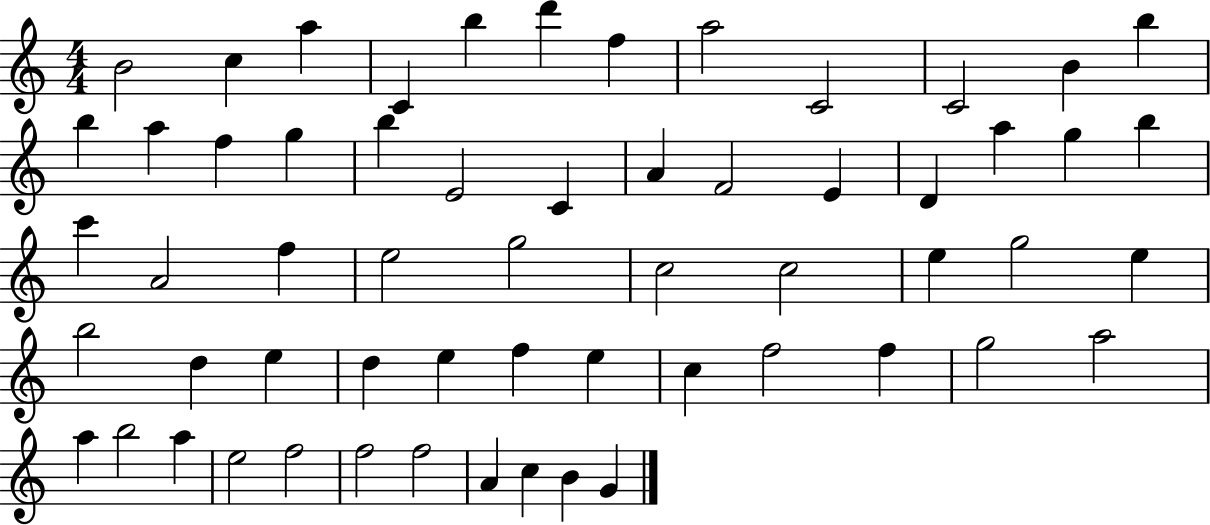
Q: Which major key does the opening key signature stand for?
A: C major